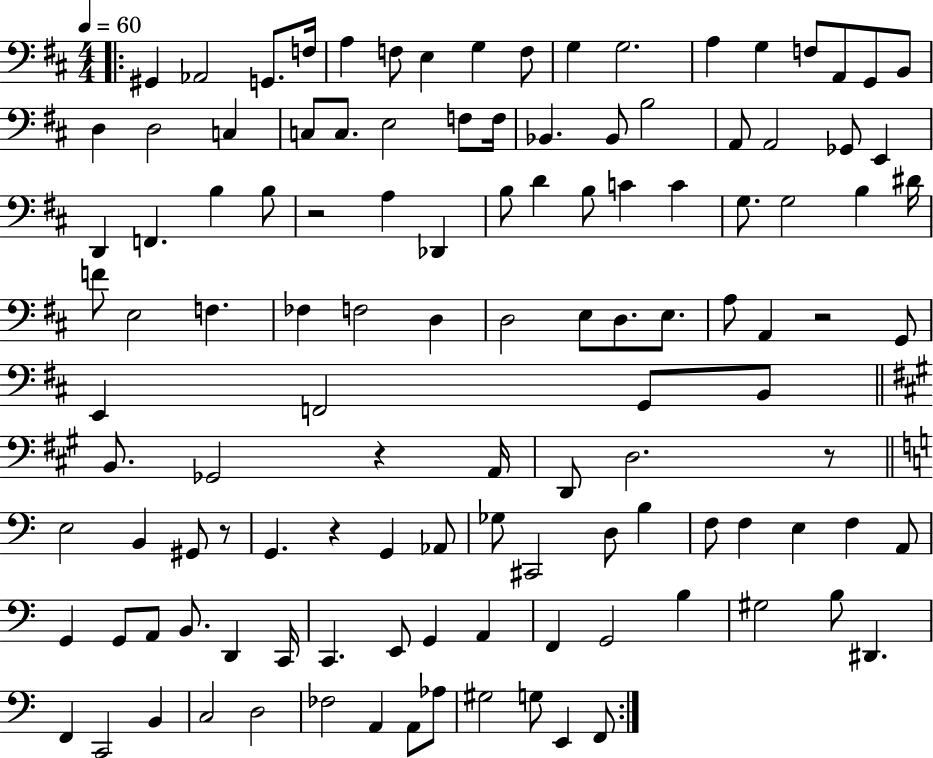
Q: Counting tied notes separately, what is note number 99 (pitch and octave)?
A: B3